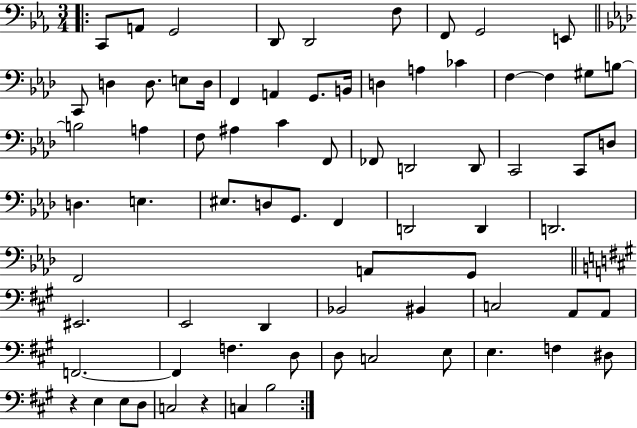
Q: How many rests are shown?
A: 2